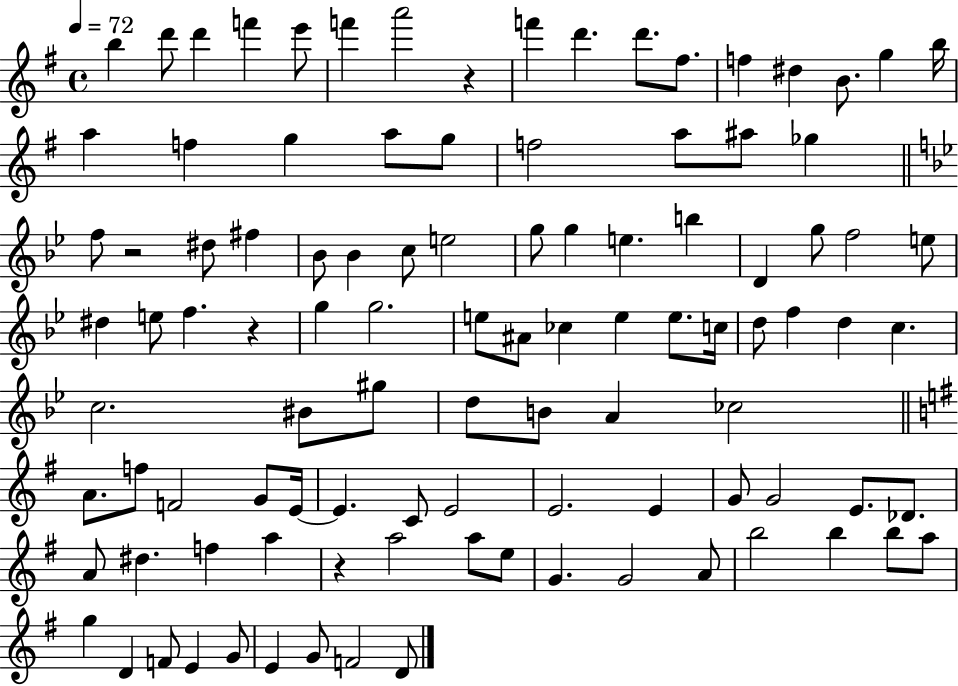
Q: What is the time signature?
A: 4/4